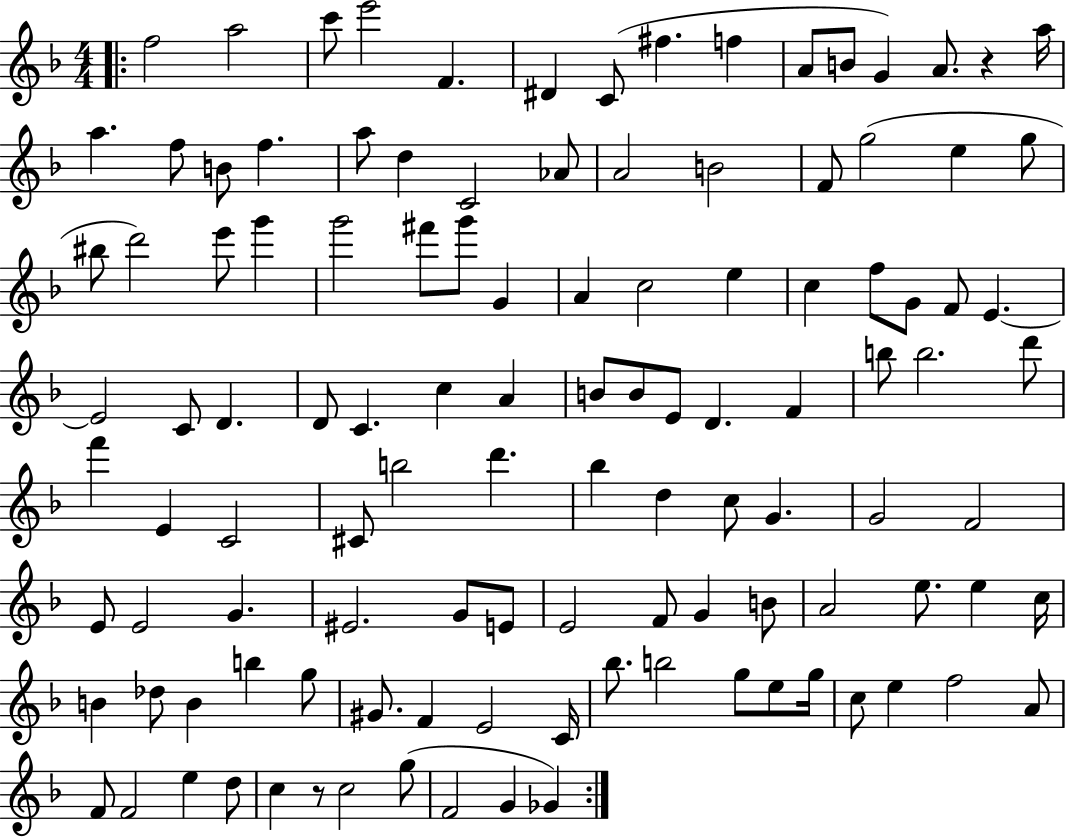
X:1
T:
M:4/4
L:1/8
K:F
|: f4 a4 | c' e'4 F3 | ^D2 (C ^f3 =f2 | A =B G2) A3/2 z2 a/2 |
a3 f =B f3 | a d2 C4 _A | A4 =B4 | F (g4 e2 g |
^b d'4) e' g'2 | g'4 ^f' g' G2 | A2 c4 e2 | c2 f G F E3- |
E4 C D3 | D C3 c2 A2 | =B =B E D3 F2 | =b =b6 d' |
f'2 E2 C4 | ^C =b4 d'3 | b2 d2 c G3 | G4 F4 |
E E4 G3 | ^E6 G =E | E4 F G2 =B | A4 e3/2 e2 c/2 |
=B2 _d =B2 =b2 g | ^G3/2 F2 E4 C/2 | b3/2 =b4 g e g/2 | c e2 f4 A |
F F4 e2 d | c2 z c4 (g | F4 G2 _G2) :|